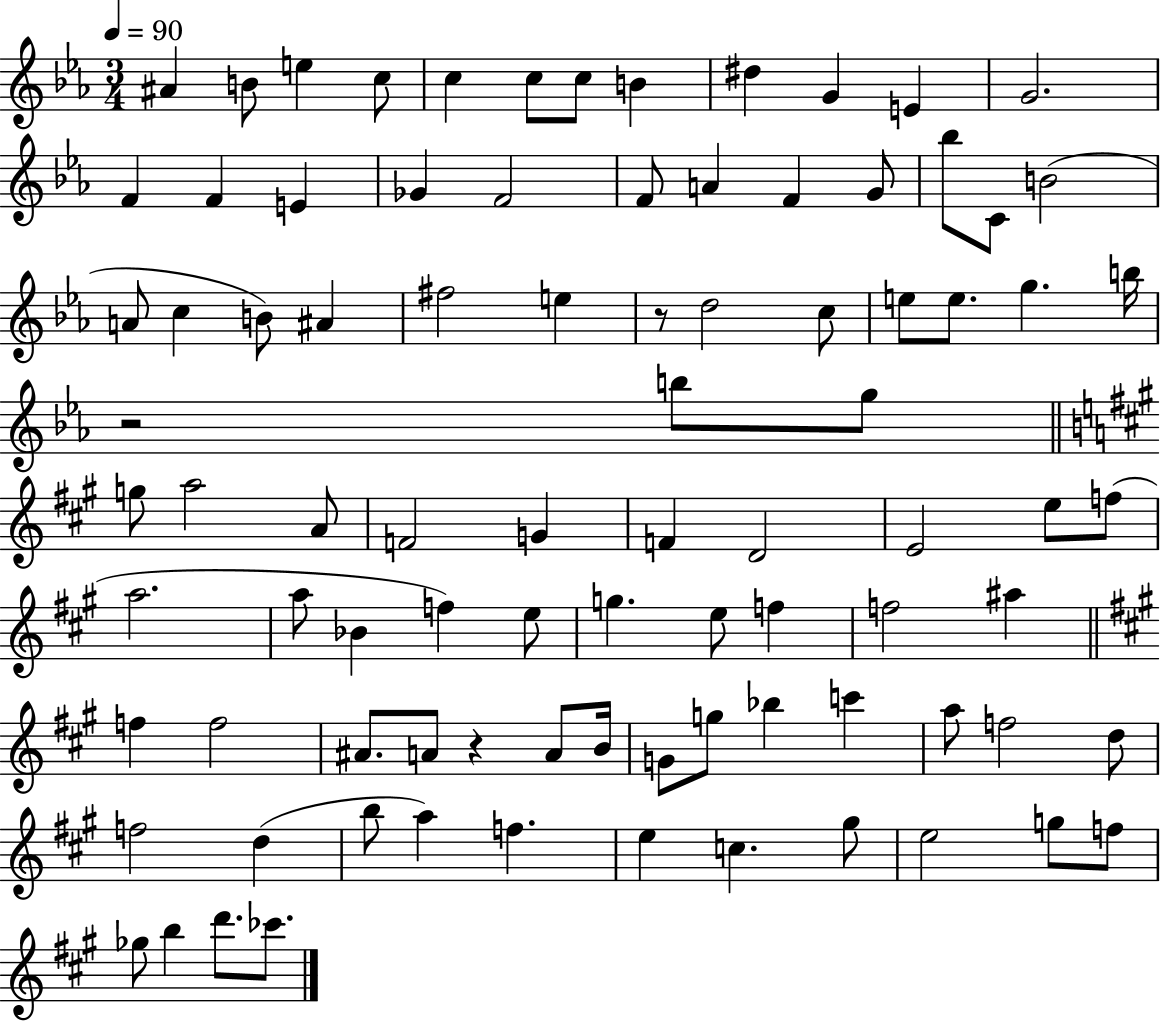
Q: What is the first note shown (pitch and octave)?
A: A#4